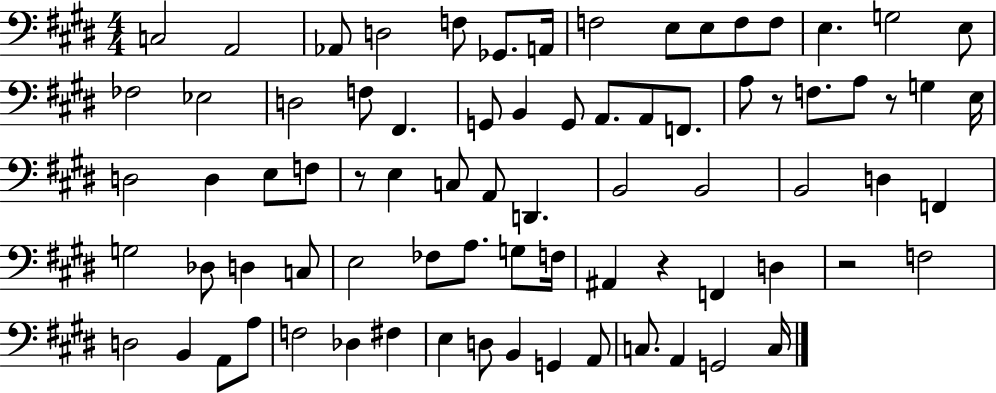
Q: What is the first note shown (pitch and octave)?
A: C3